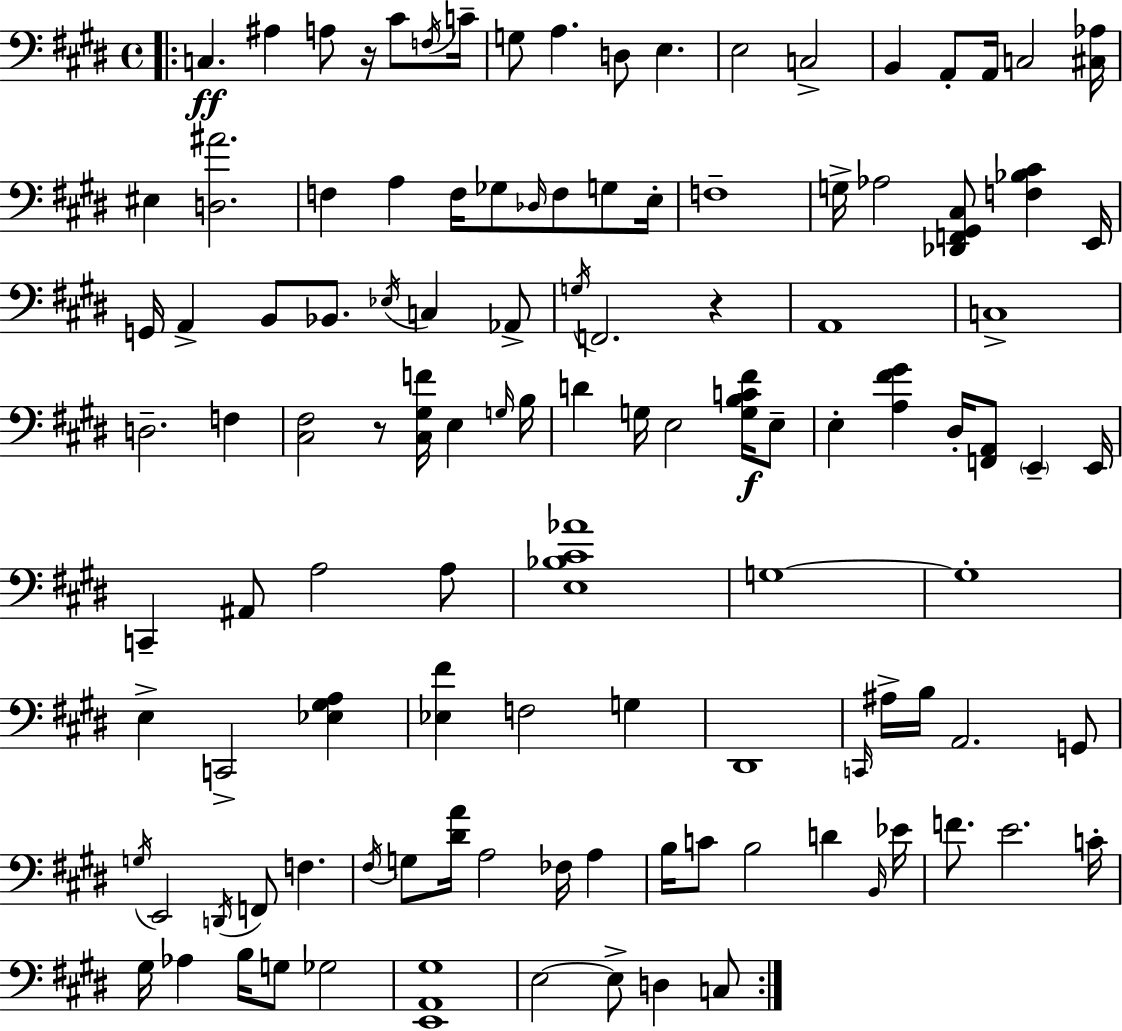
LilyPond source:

{
  \clef bass
  \time 4/4
  \defaultTimeSignature
  \key e \major
  \repeat volta 2 { \bar ".|:" c4.\ff ais4 a8 r16 cis'8 \acciaccatura { f16 } c'16-- | g8 a4. d8 e4. | e2 c2-> | b,4 a,8-. a,16 c2 <cis aes>16 | \break eis4 <d ais'>2. | f4 a4 f16 ges8 \grace { des16 } f8 g8 e16-. | f1-- | g16-> aes2 <des, f, gis, cis>8 <f bes cis'>4 e,16 | \break g,16 a,4-> b,8 bes,8. \acciaccatura { ees16 } c4 aes,8-> | \acciaccatura { g16 } f,2. r4 | a,1 | c1-> | \break d2.-- f4 | <cis fis>2 r8 <cis gis f'>16 e4 \grace { g16 } b16 | d'4 g16 e2 <g b c' fis'>16\f e8-- | e4-. <a fis' gis'>4 dis16-. <f, a,>8 \parenthesize e,4-- e,16 | \break c,4-- ais,8 a2 a8 | <e bes cis' aes'>1 | g1~ | g1-. | \break e4-> c,2-> <ees gis a>4 | <ees fis'>4 f2 g4 | dis,1 | \grace { c,16 } ais16-> b16 a,2. g,8 | \break \acciaccatura { g16 } e,2 \acciaccatura { d,16 } f,8 f4. | \acciaccatura { fis16 } g8 <dis' a'>16 a2 fes16 a4 | b16 c'8 b2 d'4 \grace { b,16 } ees'16 | f'8. e'2. c'16-. | \break gis16 aes4 b16 g8 ges2 | <e, a, gis>1 | e2~ e8-> d4 c8 | }
}